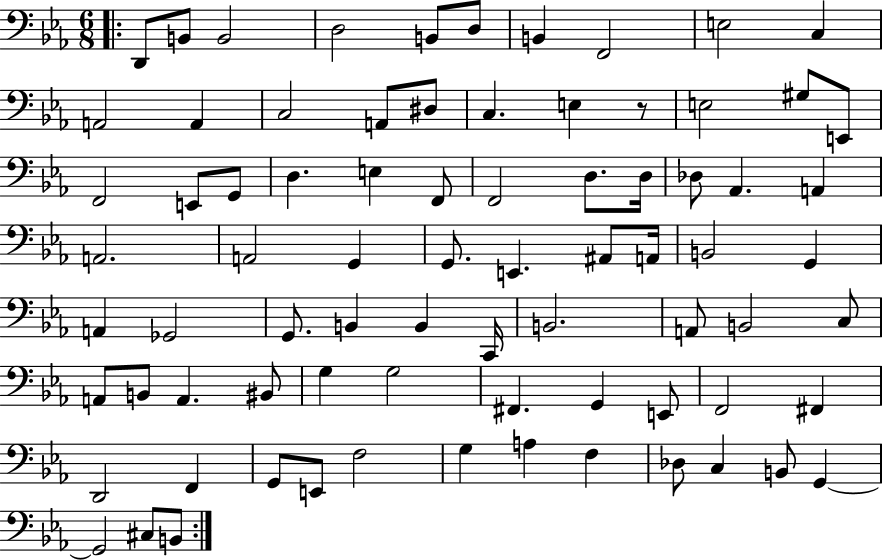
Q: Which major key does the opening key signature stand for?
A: Eb major